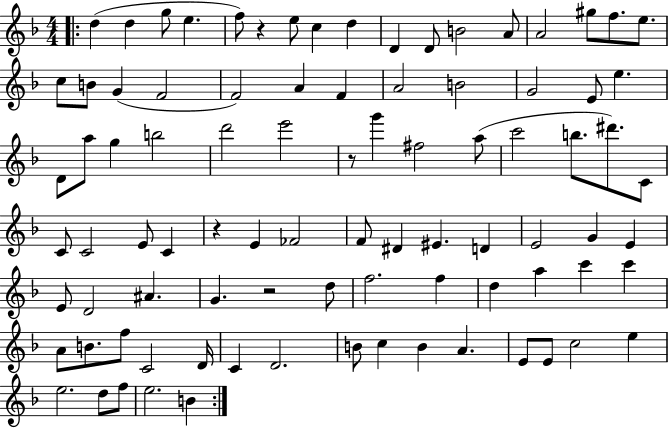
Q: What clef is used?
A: treble